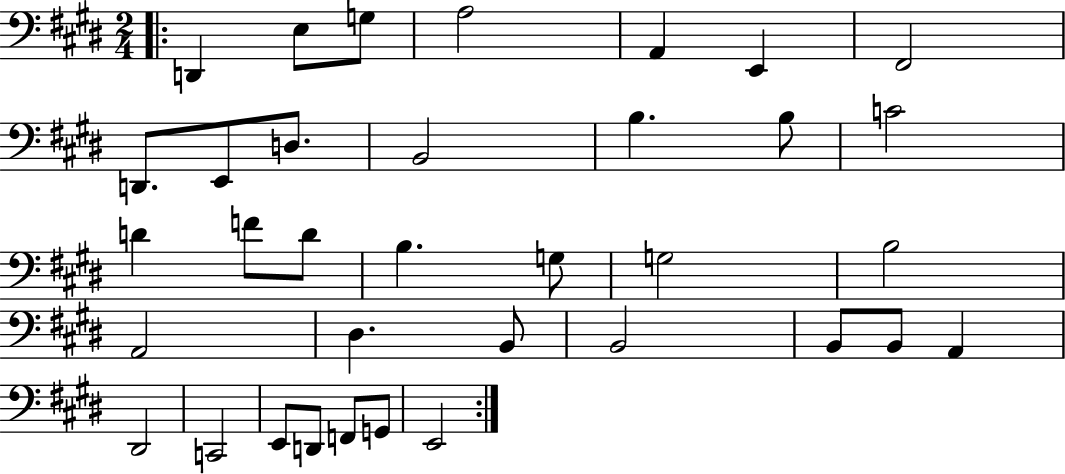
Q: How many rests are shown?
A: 0